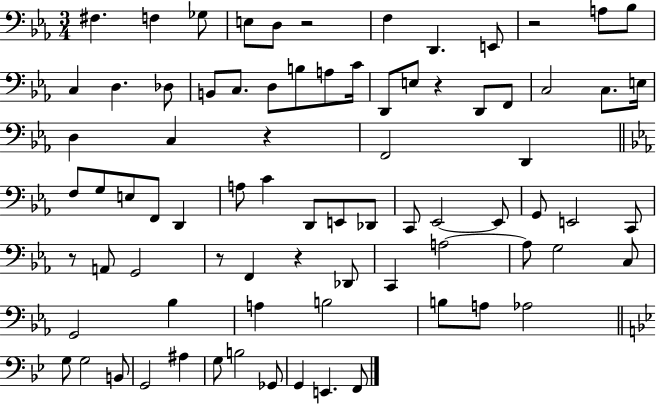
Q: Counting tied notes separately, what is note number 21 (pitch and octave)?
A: E3